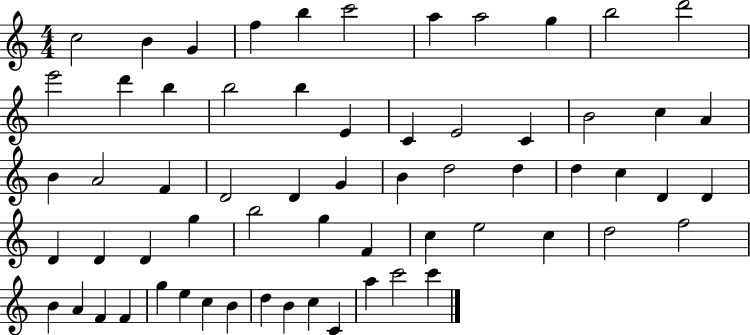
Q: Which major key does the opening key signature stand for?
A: C major